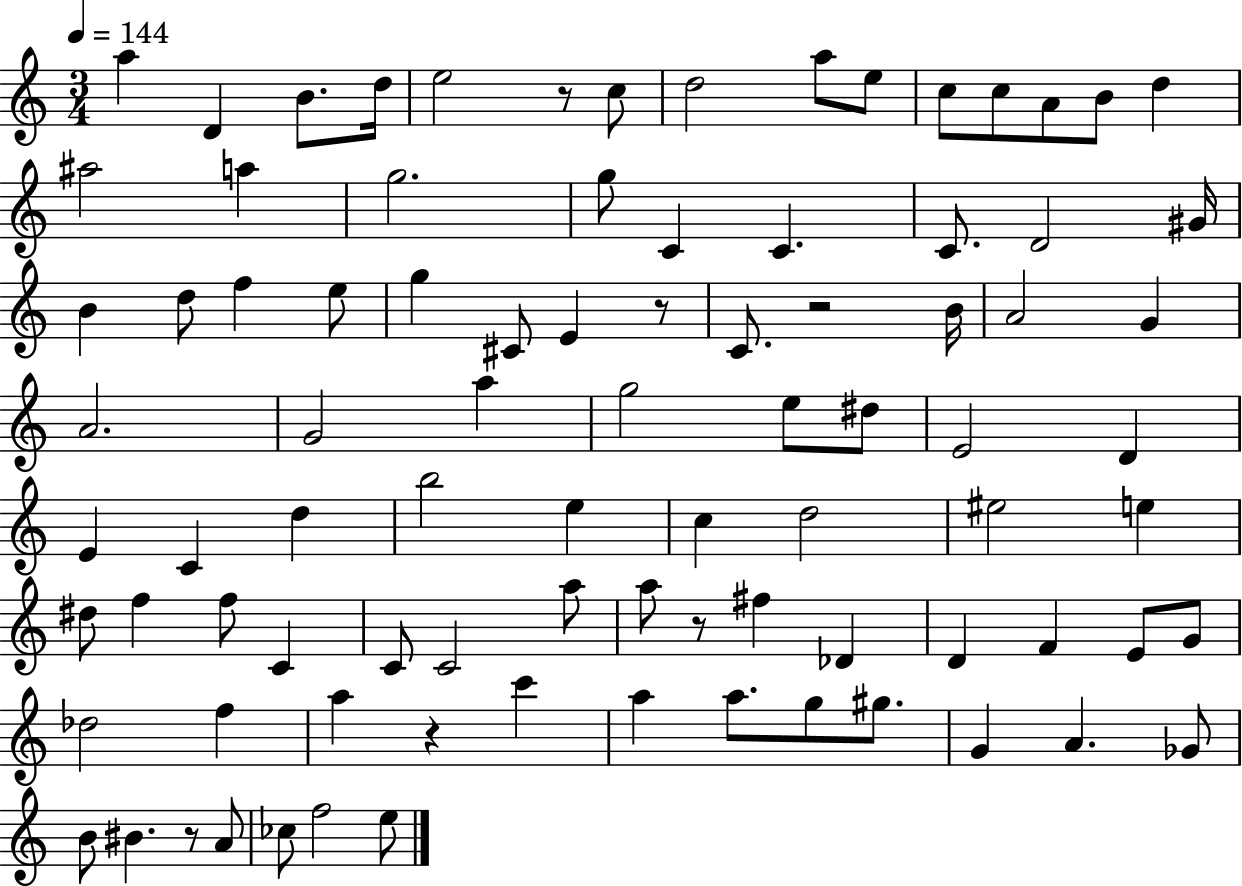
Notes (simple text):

A5/q D4/q B4/e. D5/s E5/h R/e C5/e D5/h A5/e E5/e C5/e C5/e A4/e B4/e D5/q A#5/h A5/q G5/h. G5/e C4/q C4/q. C4/e. D4/h G#4/s B4/q D5/e F5/q E5/e G5/q C#4/e E4/q R/e C4/e. R/h B4/s A4/h G4/q A4/h. G4/h A5/q G5/h E5/e D#5/e E4/h D4/q E4/q C4/q D5/q B5/h E5/q C5/q D5/h E#5/h E5/q D#5/e F5/q F5/e C4/q C4/e C4/h A5/e A5/e R/e F#5/q Db4/q D4/q F4/q E4/e G4/e Db5/h F5/q A5/q R/q C6/q A5/q A5/e. G5/e G#5/e. G4/q A4/q. Gb4/e B4/e B#4/q. R/e A4/e Cb5/e F5/h E5/e